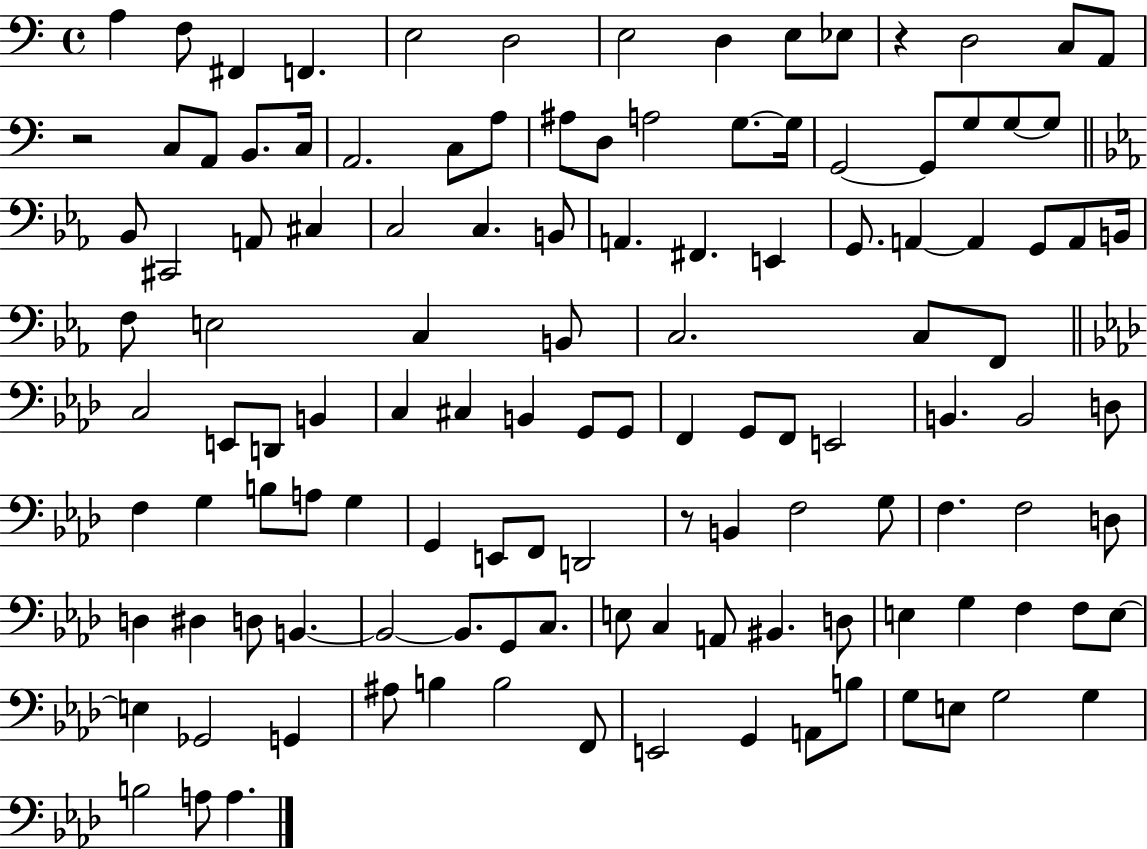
A3/q F3/e F#2/q F2/q. E3/h D3/h E3/h D3/q E3/e Eb3/e R/q D3/h C3/e A2/e R/h C3/e A2/e B2/e. C3/s A2/h. C3/e A3/e A#3/e D3/e A3/h G3/e. G3/s G2/h G2/e G3/e G3/e G3/e Bb2/e C#2/h A2/e C#3/q C3/h C3/q. B2/e A2/q. F#2/q. E2/q G2/e. A2/q A2/q G2/e A2/e B2/s F3/e E3/h C3/q B2/e C3/h. C3/e F2/e C3/h E2/e D2/e B2/q C3/q C#3/q B2/q G2/e G2/e F2/q G2/e F2/e E2/h B2/q. B2/h D3/e F3/q G3/q B3/e A3/e G3/q G2/q E2/e F2/e D2/h R/e B2/q F3/h G3/e F3/q. F3/h D3/e D3/q D#3/q D3/e B2/q. B2/h B2/e. G2/e C3/e. E3/e C3/q A2/e B#2/q. D3/e E3/q G3/q F3/q F3/e E3/e E3/q Gb2/h G2/q A#3/e B3/q B3/h F2/e E2/h G2/q A2/e B3/e G3/e E3/e G3/h G3/q B3/h A3/e A3/q.